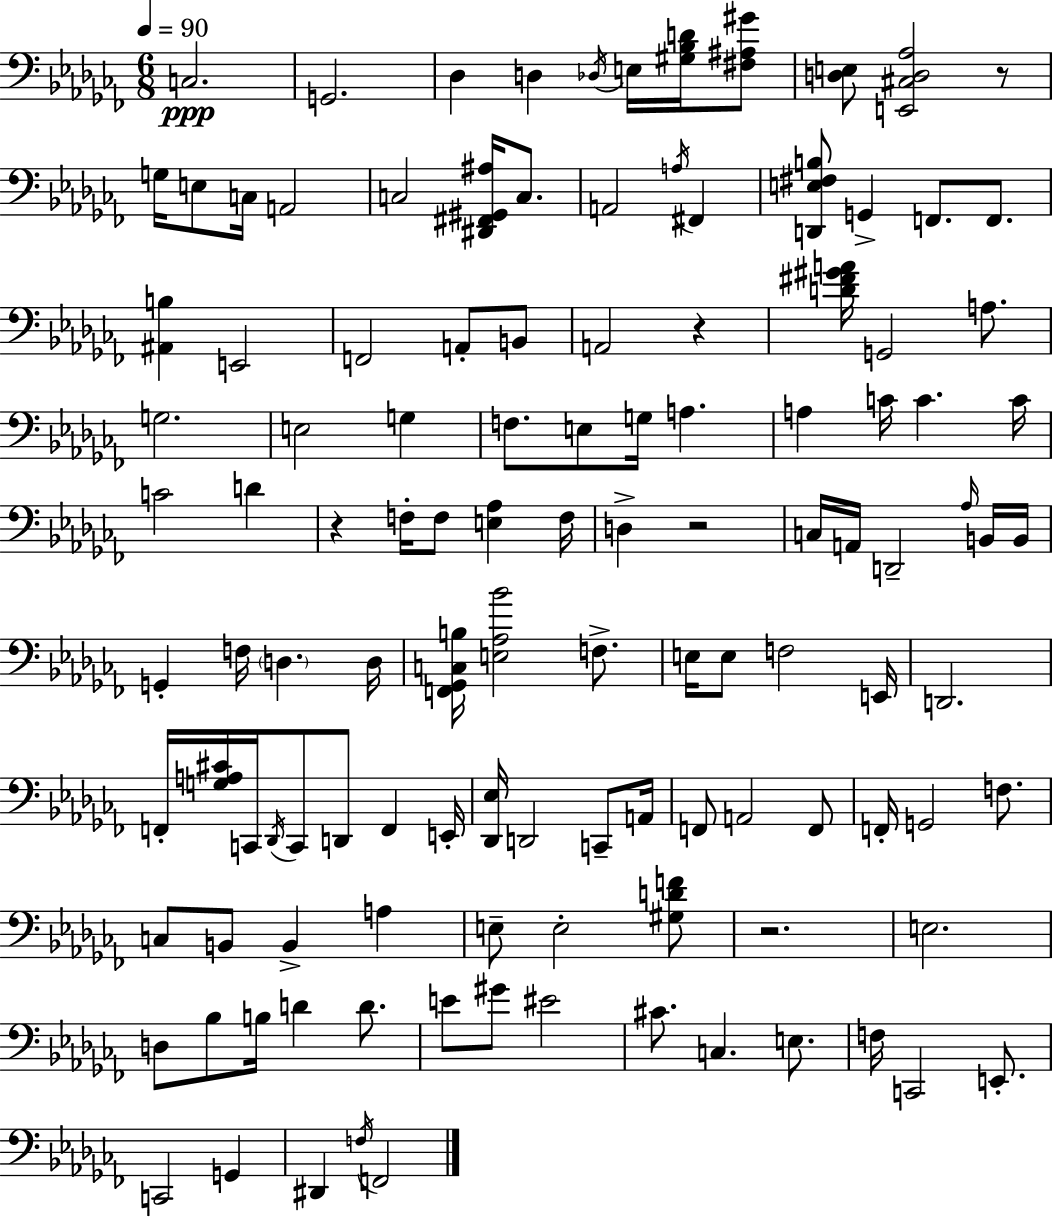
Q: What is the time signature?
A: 6/8